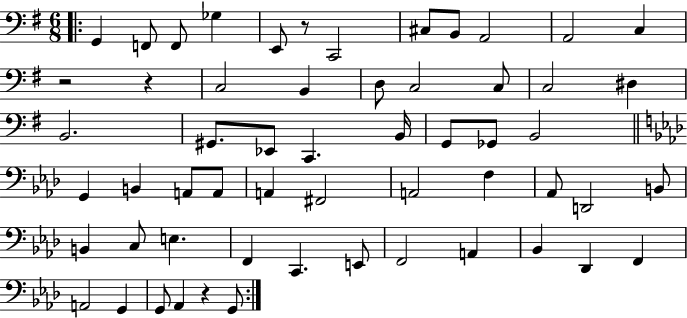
{
  \clef bass
  \numericTimeSignature
  \time 6/8
  \key g \major
  \repeat volta 2 { \bar ".|:" g,4 f,8 f,8 ges4 | e,8 r8 c,2 | cis8 b,8 a,2 | a,2 c4 | \break r2 r4 | c2 b,4 | d8 c2 c8 | c2 dis4 | \break b,2. | gis,8. ees,8 c,4. b,16 | g,8 ges,8 b,2 | \bar "||" \break \key f \minor g,4 b,4 a,8 a,8 | a,4 fis,2 | a,2 f4 | aes,8 d,2 b,8 | \break b,4 c8 e4. | f,4 c,4. e,8 | f,2 a,4 | bes,4 des,4 f,4 | \break a,2 g,4 | g,8 aes,4 r4 g,8 | }
}